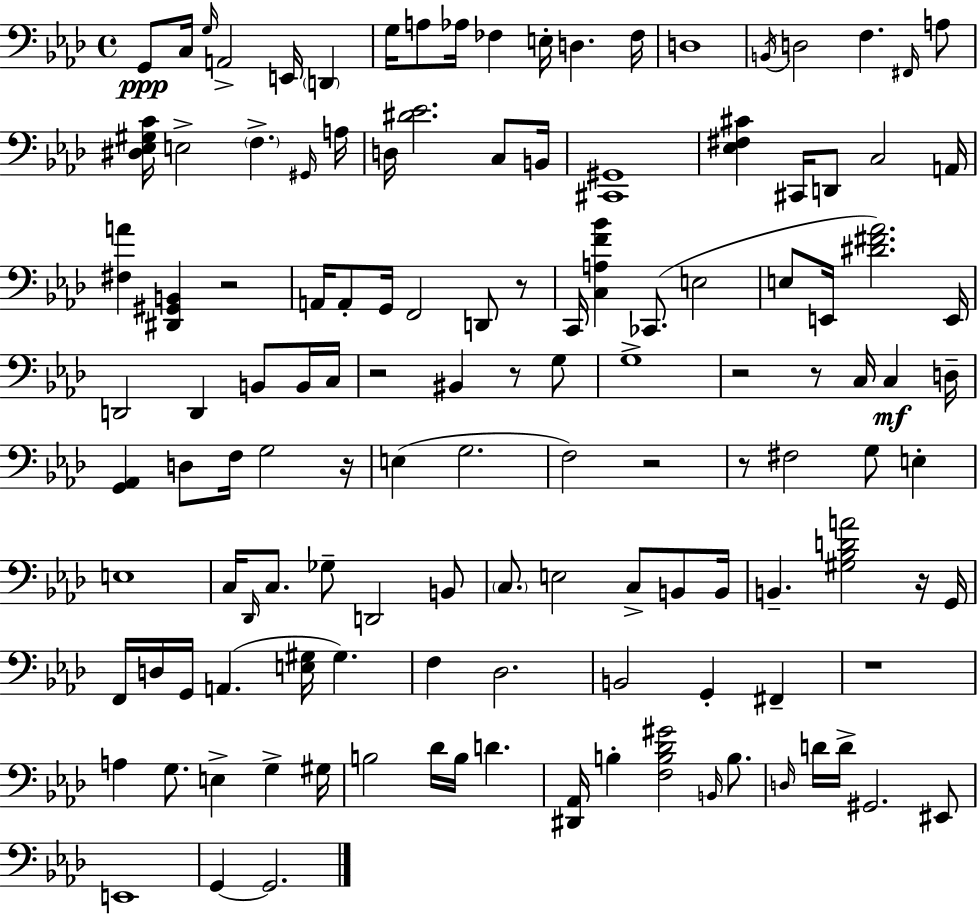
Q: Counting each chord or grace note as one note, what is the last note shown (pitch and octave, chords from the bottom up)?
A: G2